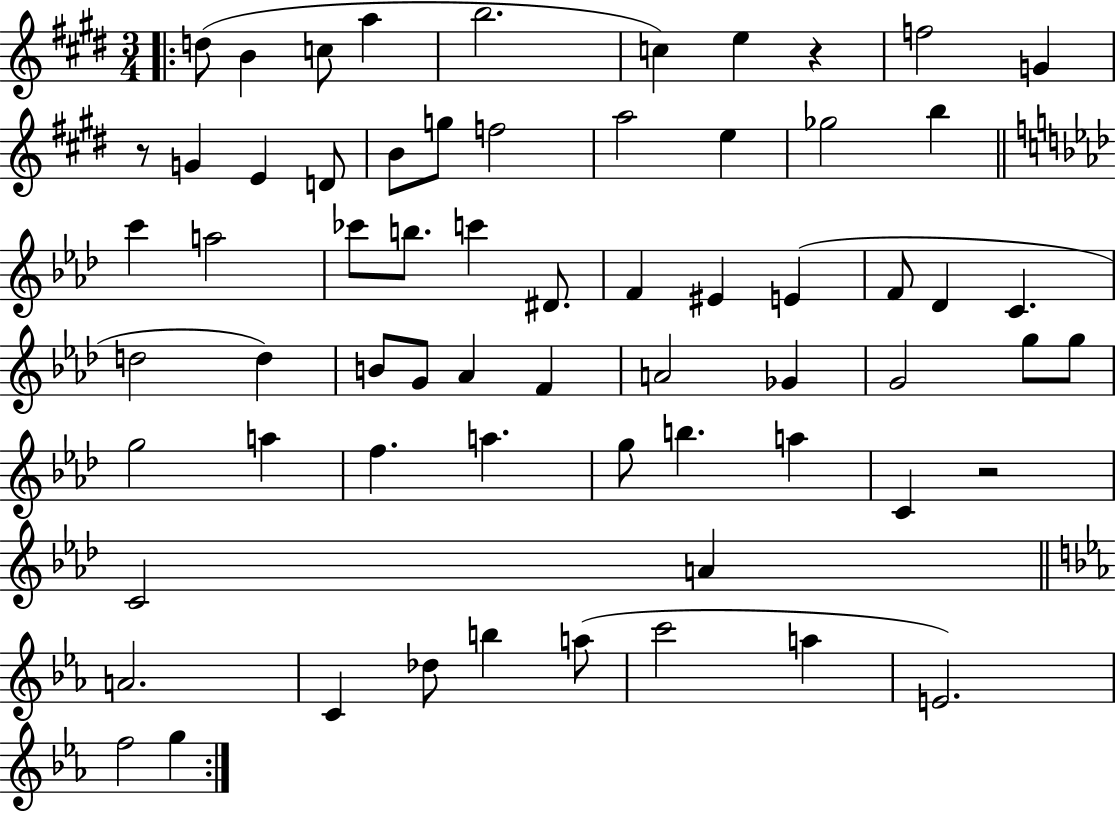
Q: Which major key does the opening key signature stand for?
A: E major